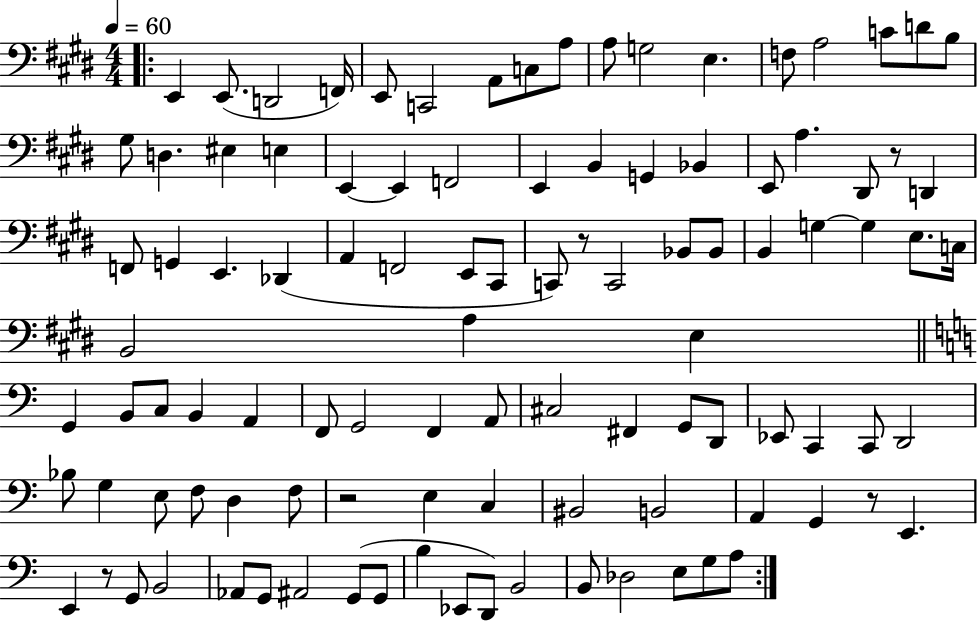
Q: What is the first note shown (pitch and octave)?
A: E2